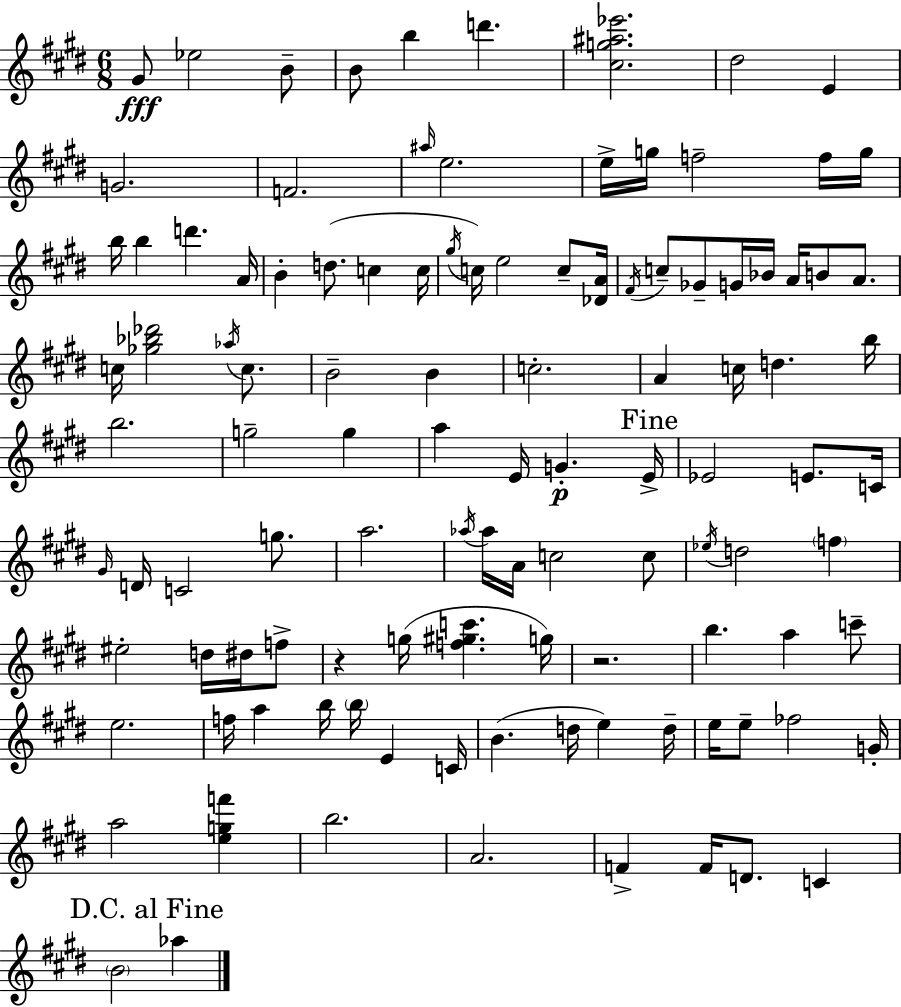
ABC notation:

X:1
T:
M:6/8
L:1/8
K:E
!fff!G _e4 !tenuto!B | B b2 =d'3 | [c=g^a_e']6 | d4 E2 |
=G6 | =F6 | {^a/2} e6 | !accent!e/2 =g/2 !tenuto!=f4 =f/2 =g/2 |
b/2 b2 =d'3 A/2 | .B2 (=d3/2 =c2 =c/2 | {/g/2} =c/2) e4 !tenuto!=c [_DA]/2 | {/F/2} !tenuto!=c !tenuto!_G =G/2 _B/2 A/2 =B A3/2 |
=c/2 [_g_b_d']4 {/_a/2} =c3/2 | !tenuto!B4 B2 | .=c6 | A2 =c/2 =d3 b/2 |
b6 | !tenuto!=g4 =g2 | a2 E/2 !p!.=G3 !accent!E/2 "^Fine"| _E4 =E3/2 =C/2 |
{G/2} =D/2 =C4 =g3/2 | a6 | {/_a/2} _a/2 =A/2 =c4 =c | {/_e/2} =d4 =f2 |
.^e4 =d/2 ^d/2 !accent!=f | z2 (=g/2 [=f^g=c']3 =g/2) | z6 | b3 a2 !tenuto!=c' |
e6 | =f/2 a2 b/2 b/2 E2 =C/2 | (B3 =d/2 e2) !tenuto!=d/2 | e/2 !tenuto!e _f4 .=G/2 |
a4 [e=g=f']2 | b6 | A6 | !accent!=F2 =F/2 =D3/2 =C2 |
B4 _a2 "^D.C. al Fine"|]